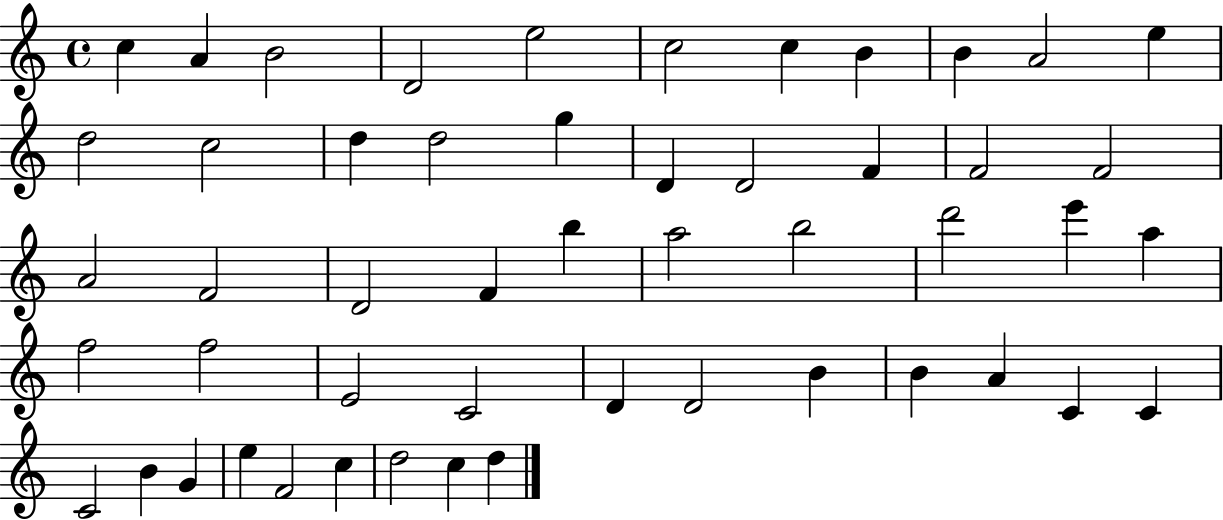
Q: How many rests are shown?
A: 0